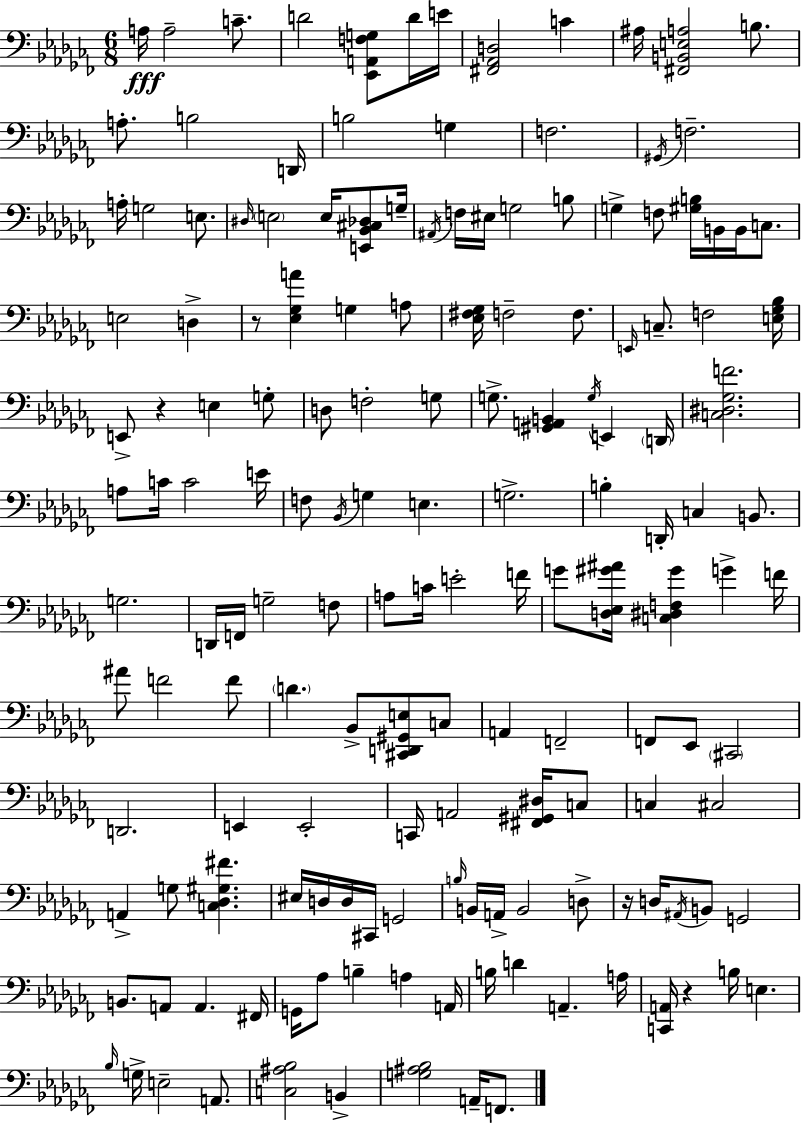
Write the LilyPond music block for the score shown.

{
  \clef bass
  \numericTimeSignature
  \time 6/8
  \key aes \minor
  a16\fff a2-- c'8.-- | d'2 <ees, a, f g>8 d'16 e'16 | <fis, aes, d>2 c'4 | ais16 <fis, b, e a>2 b8. | \break a8.-. b2 d,16 | b2 g4 | f2. | \acciaccatura { gis,16 } f2.-- | \break a16-. g2 e8. | \grace { dis16 } \parenthesize e2 e16 <e, bes, cis des>8 g16-- | \acciaccatura { ais,16 } f16 eis16 g2 b8 | g4-> f8 <gis b>16 b,16 b,16 c8. | \break e2 d4-> | r8 <ees ges a'>4 g4 a8 | <ees fis ges>16 f2-- f8. | \grace { e,16 } c8.-- f2 <e ges bes>16 | \break e,8-> r4 e4 g8-. | d8 f2-. g8 | g8.-> <gis, a, b,>4 \acciaccatura { g16 } e,4 \parenthesize d,16 | <c dis ges f'>2. | \break a8 c'16 c'2 e'16 | f8 \acciaccatura { bes,16 } g4 e4. | g2.-> | b4-. d,16-. c4 b,8. | \break g2. | d,16 f,16 g2-- f8 | a8 c'16 e'2-. f'16 | g'8 <d ees gis' ais'>16 <c dis f gis'>4 g'4-> f'16 | \break ais'8 f'2 f'8 | \parenthesize d'4. bes,8-> <cis, d, gis, e>8 c8 | a,4 f,2-- | f,8 ees,8 \parenthesize cis,2 | \break d,2. | e,4 e,2-. | c,16 a,2 <fis, gis, dis>16 c8 | c4 cis2 | \break a,4-> g8 <c des gis fis'>4. | eis16 d16 d16 cis,16 g,2 | \grace { b16 } b,16 a,16-> b,2 d8-> | r16 d16 \acciaccatura { ais,16 } b,8 g,2 | \break b,8. a,8 a,4. fis,16 | g,16 aes8 b4-- a4 a,16 | b16 d'4 a,4.-- a16 | <c, a,>16 r4 b16 e4. | \break \grace { bes16 } g16-> e2-- a,8. | <c ais bes>2 b,4-> | <g ais bes>2 a,16-- f,8. | \bar "|."
}